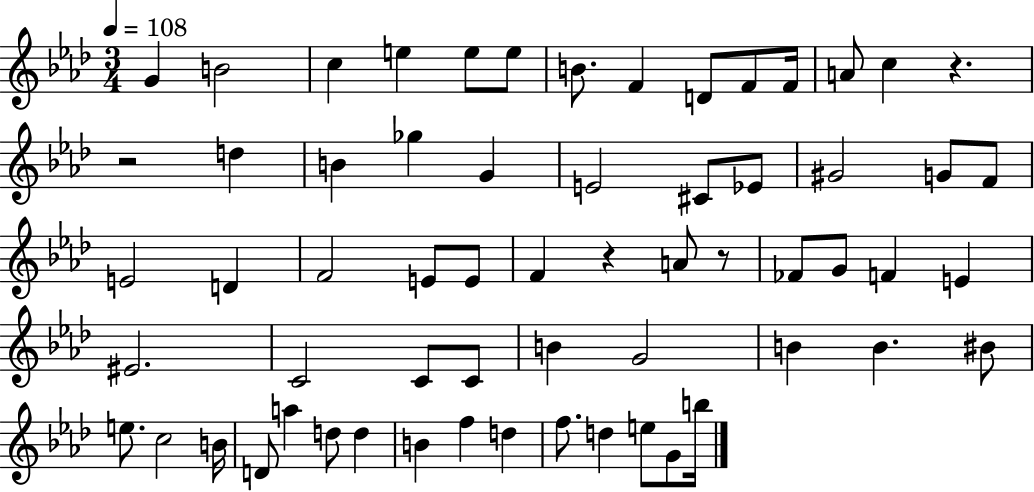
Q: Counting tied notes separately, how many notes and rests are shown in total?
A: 62